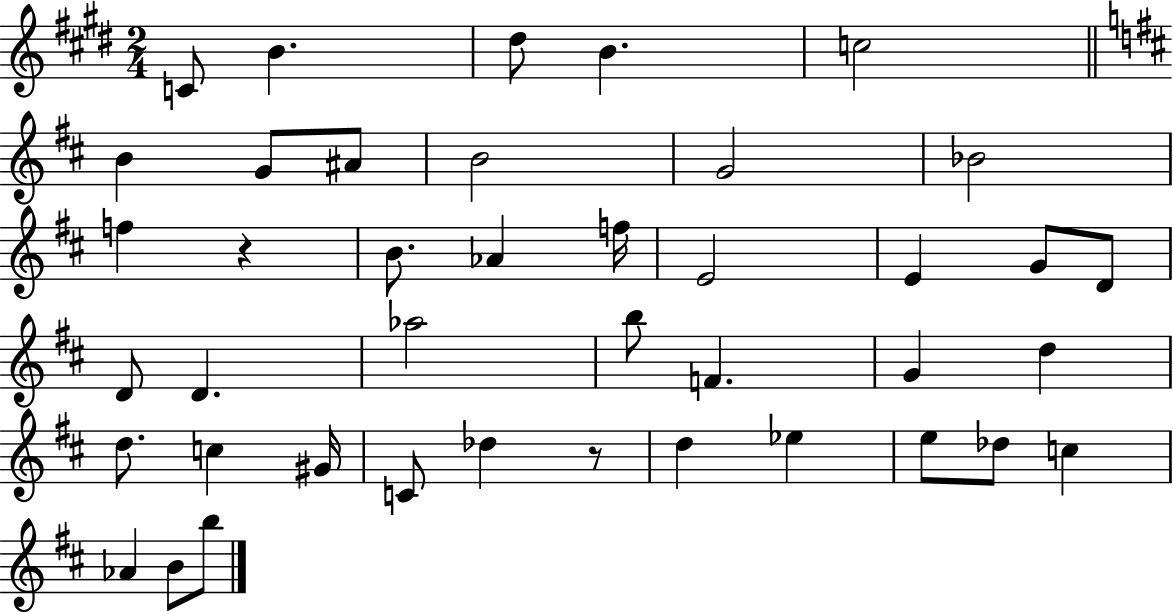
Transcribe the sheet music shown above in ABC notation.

X:1
T:
M:2/4
L:1/8
K:E
=C B3 | d B3 | =c4 ||
K:Bm
B2 G ^A | B4 | G4 | _B4 |
=f2 z2 | B3/2 _A2 =f/2 | E4 | E2 G D |
D D3 | _a4 | b =F3 | G2 d2 |
d3/2 =c2 ^G/2 | =C _d2 z | d2 _e2 | e _d =c2 |
_A2 B b |]